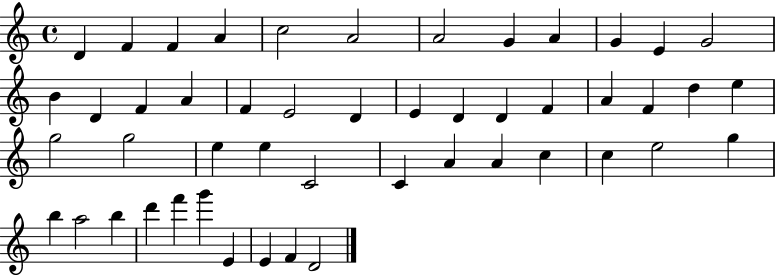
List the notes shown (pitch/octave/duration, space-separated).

D4/q F4/q F4/q A4/q C5/h A4/h A4/h G4/q A4/q G4/q E4/q G4/h B4/q D4/q F4/q A4/q F4/q E4/h D4/q E4/q D4/q D4/q F4/q A4/q F4/q D5/q E5/q G5/h G5/h E5/q E5/q C4/h C4/q A4/q A4/q C5/q C5/q E5/h G5/q B5/q A5/h B5/q D6/q F6/q G6/q E4/q E4/q F4/q D4/h